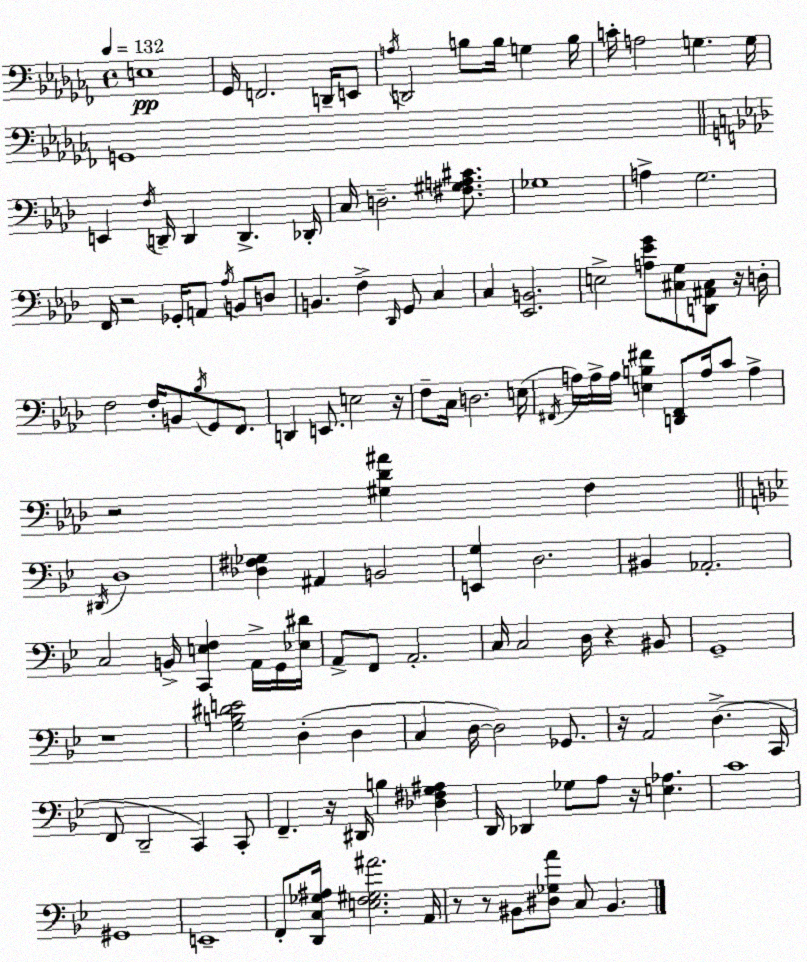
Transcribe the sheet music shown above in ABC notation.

X:1
T:
M:C
L:1/8
Q:1/4=132
K:Abm clef=bass
!pp!=E,8 | G,,/2 =F,,6 !tenuto!=D,,/2 =E,, | {/=A,/2} =D,,4 =B, =B,/2 =G,2 =B,/2 | .=C/2 =A,4 =G,3 =G,/2 |
=G,,8 ||
K:Ab clef=bass
=E,,2 {/F,/2} !tenuto!=D,,/2 =D,,2 !accent!=D,,3 ._D,,/2 | C,/2 !tenuto!=D,6 [^F,^G,=A,^C]3/2 | _G,8 | !accent!=A,2 G,6 |
F,,/2 z4 ._G,,/2 =A,, {/_A,/2} =B,, =D, | =B,,3 !accent!F,2 {D,,/2} G,, C,2 | C,2 [E,,=B,,]6 | !accent!=E,4 [=A,_EG] [^C,G,] [=D,,^A,,^C,] z/2 .=D,/2 |
F,4 .F,/2 =B,, {/_B,/2} G,, F,,3/2 | =D,,2 =E,,3/2 =E,4 z/2 | !tenuto!F, C,/2 =D,6 (=E,/2 | {/^F,,/2} =A,/2) !accent!=A,/2 =A,/2 [=E,=B,^F]2 [=D,,^F,,] =A,/2 C !accent!=A,2 |
z4 [^G,D^A]2 F,2 ||
K:Bb clef=bass
{/^D,,/2} =D,8 | [_D,^F,_G,]2 ^A,,2 =B,,4 | [=E,,G,]2 D,6 | ^B,,2 ._A,,6 |
C,4 !accent!=B,,/2 [C,,=E,F,]2 !accent!A,,/2 G,,/2 [_E,^D]/2 | !accent!A,, F,, .A,,6 | C,/2 C,4 D,/2 z2 ^B,, | !tenuto!G,,8 |
z8 | [G,=B,^D=E]4 (.=D,2 =D,2 | C,2 D,/2- D,4) _G,,3/2 | z/2 A,,4 (!accent!D,3 C,,/2 |
F,, !tenuto!D,,4 C,,2) .C,, | !tenuto!F,,3 z/2 ^D,,/2 =B,2 [_D,^F,G,^A,]2 | D,,/2 _D,,2 _G, A, z/2 [=E,_A,]3 | C8 |
^G,,8 | !tenuto!=E,,8 | .F,, [D,,C,_G,^A,]/2 [=E,F,^G,^A]6 =A,,/2 | z z ^B,, [^D,_G,A] C, ^B,,3 |]